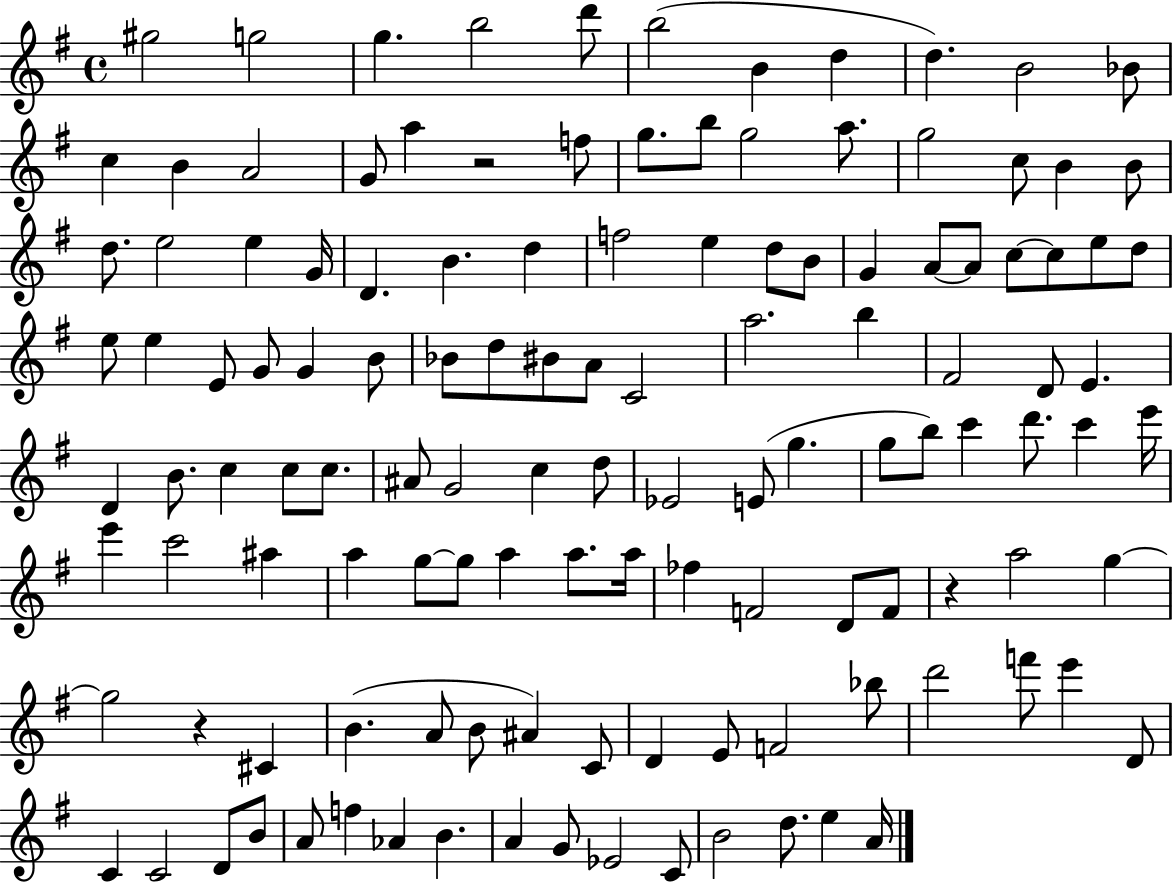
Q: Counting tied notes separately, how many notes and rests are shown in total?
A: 126